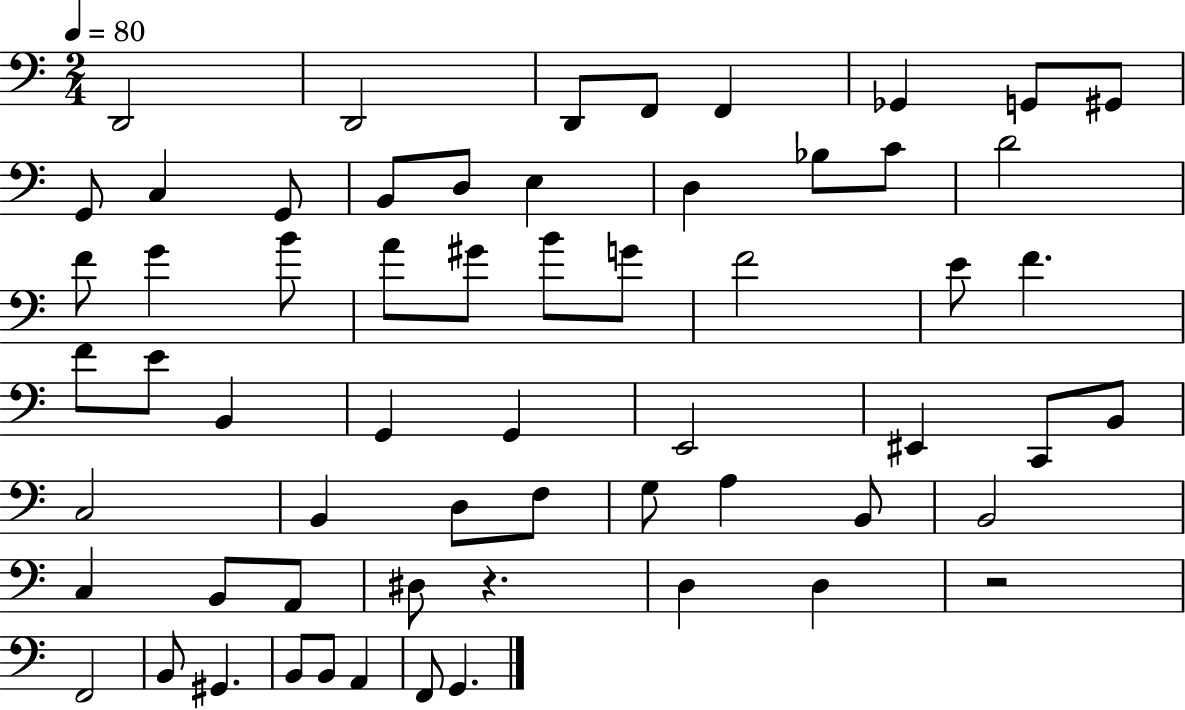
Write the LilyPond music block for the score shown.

{
  \clef bass
  \numericTimeSignature
  \time 2/4
  \key c \major
  \tempo 4 = 80
  d,2 | d,2 | d,8 f,8 f,4 | ges,4 g,8 gis,8 | \break g,8 c4 g,8 | b,8 d8 e4 | d4 bes8 c'8 | d'2 | \break f'8 g'4 b'8 | a'8 gis'8 b'8 g'8 | f'2 | e'8 f'4. | \break f'8 e'8 b,4 | g,4 g,4 | e,2 | eis,4 c,8 b,8 | \break c2 | b,4 d8 f8 | g8 a4 b,8 | b,2 | \break c4 b,8 a,8 | dis8 r4. | d4 d4 | r2 | \break f,2 | b,8 gis,4. | b,8 b,8 a,4 | f,8 g,4. | \break \bar "|."
}